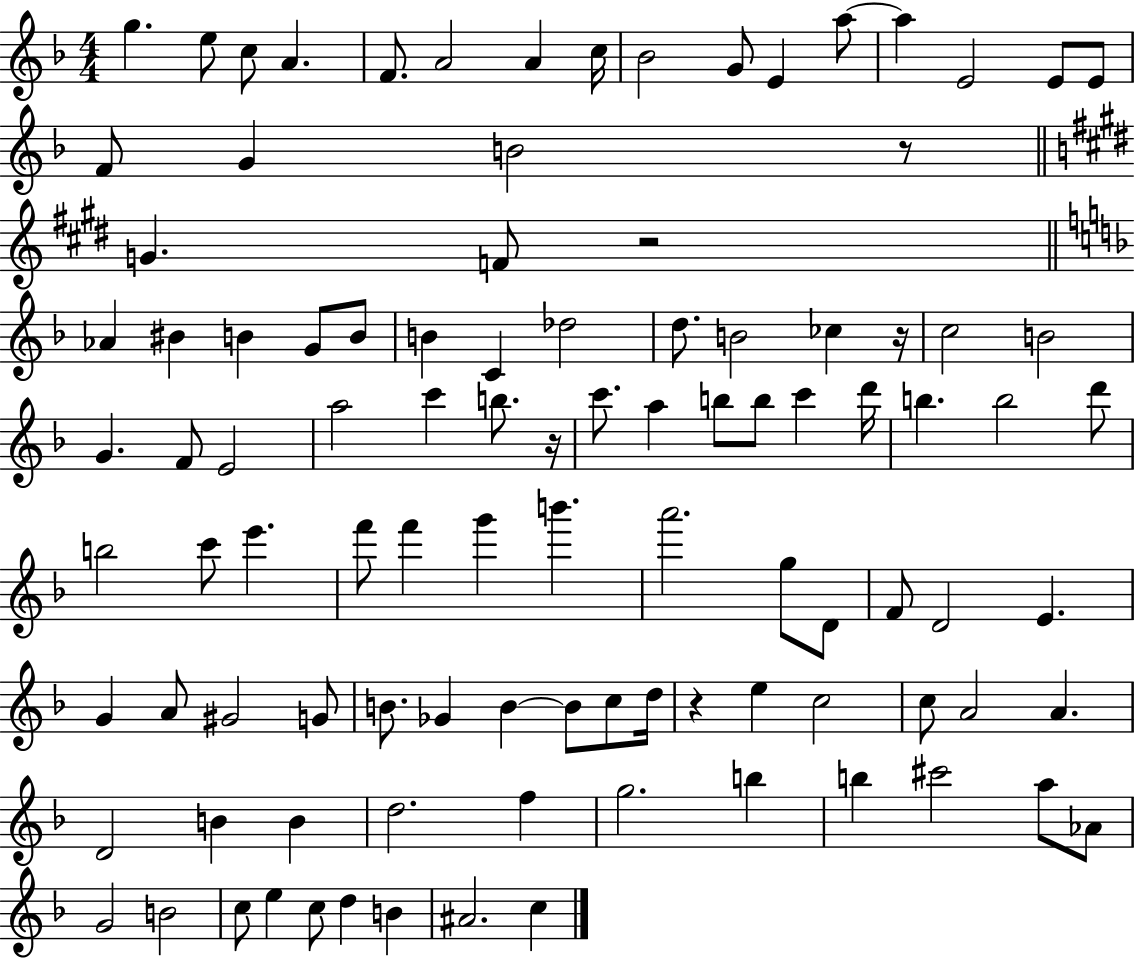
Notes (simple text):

G5/q. E5/e C5/e A4/q. F4/e. A4/h A4/q C5/s Bb4/h G4/e E4/q A5/e A5/q E4/h E4/e E4/e F4/e G4/q B4/h R/e G4/q. F4/e R/h Ab4/q B#4/q B4/q G4/e B4/e B4/q C4/q Db5/h D5/e. B4/h Cb5/q R/s C5/h B4/h G4/q. F4/e E4/h A5/h C6/q B5/e. R/s C6/e. A5/q B5/e B5/e C6/q D6/s B5/q. B5/h D6/e B5/h C6/e E6/q. F6/e F6/q G6/q B6/q. A6/h. G5/e D4/e F4/e D4/h E4/q. G4/q A4/e G#4/h G4/e B4/e. Gb4/q B4/q B4/e C5/e D5/s R/q E5/q C5/h C5/e A4/h A4/q. D4/h B4/q B4/q D5/h. F5/q G5/h. B5/q B5/q C#6/h A5/e Ab4/e G4/h B4/h C5/e E5/q C5/e D5/q B4/q A#4/h. C5/q